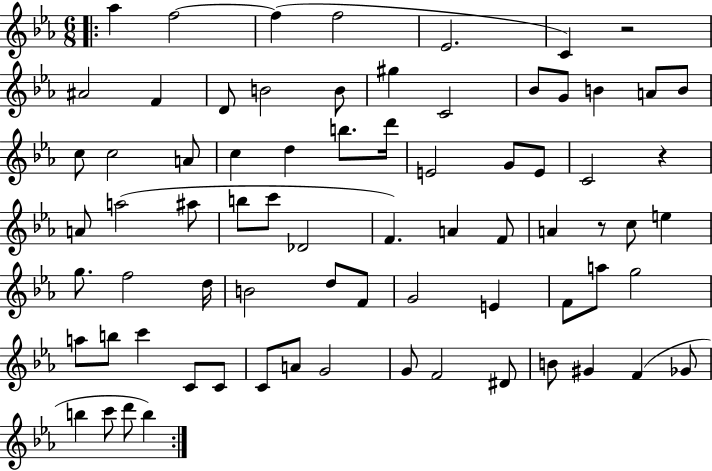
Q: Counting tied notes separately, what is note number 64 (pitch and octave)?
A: B4